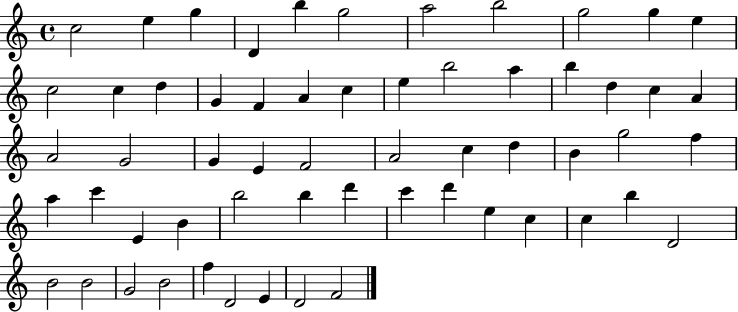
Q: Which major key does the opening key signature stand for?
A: C major